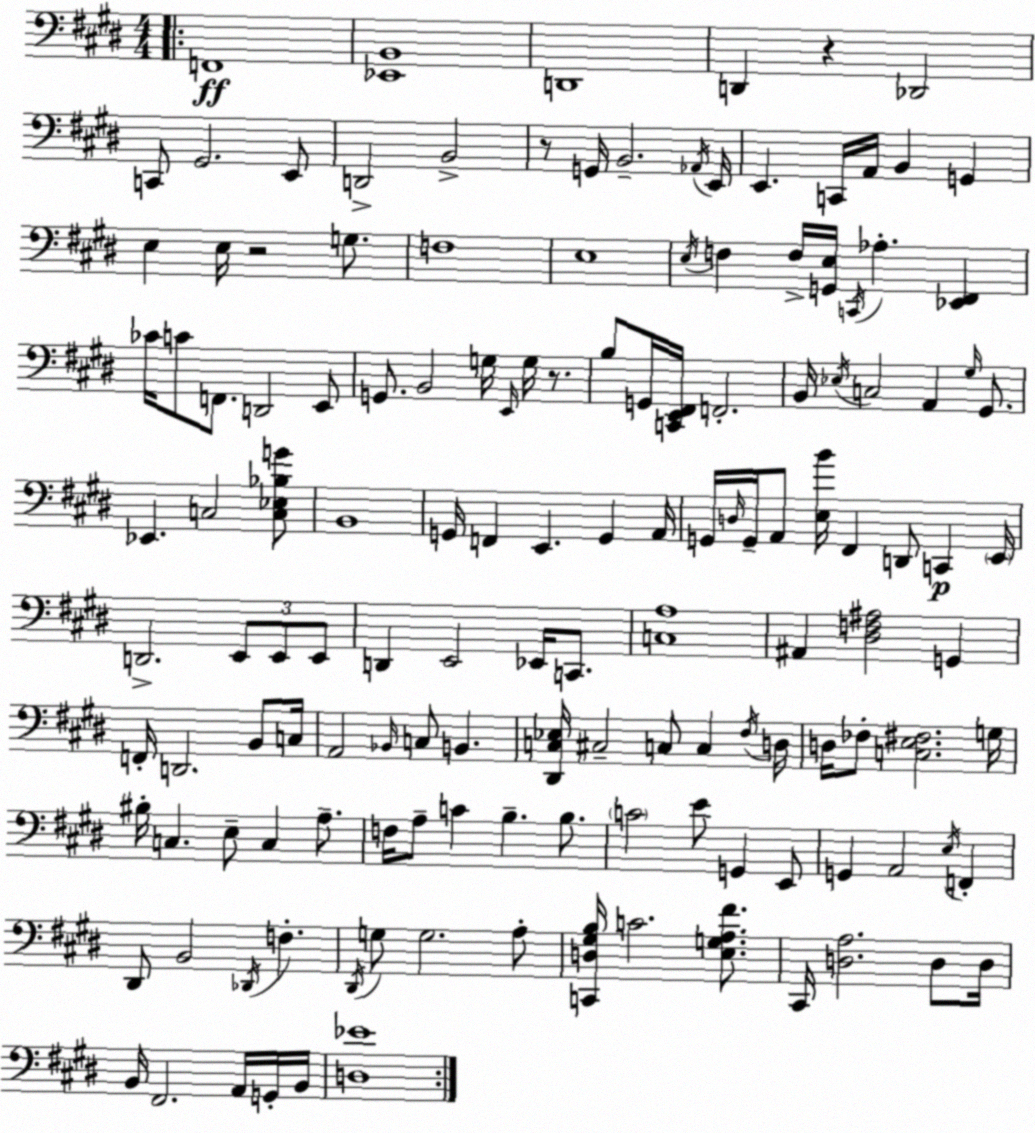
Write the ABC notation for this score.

X:1
T:
M:4/4
L:1/8
K:E clef=bass
|: !ff!=F,,8 | [_E,,B,,]8 | =D,,8 | =D,,2 z2 _D,,4 |
=C,, G,,6 E,, | !accent!=D,,4 !accent!B,,4 | z =G,,/2 !tenuto!B,,6 {/_A,,/2} E,,/2 | E,,3 =C,,/2 A,,/2 B,,2 =G,,2 |
E,2 E,/2 z4 =G,3/2 | =F,8 | E,8 | {/E,/2} =F,2 !accent!=F,/2 [=G,,E,]/2 {/=C,,/2} ._A,3 [_E,,^F,,]2 |
_C/2 =C =F,,3/2 =D,,4 E,, | =G,,3/2 B,,4 =G,/2 {E,,/2} =G,/2 z3/2 | B, =G,,/2 [=C,,E,,F,,]/2 .=F,,6 | B,,/2 {/_E,/2} =C,4 A,,2 {G,/2} G,,3/2 |
_E,,3 =C,4 [=C,_E,_B,=G] | B,,8 | =G,,/2 =F,,2 E,,3 =G,,2 A,,/2 | =G,,/2 {=D,/2} !tenuto!=G,,/2 A,, [E,B]/2 F,,2 =D,, !p!=C,,2 E,,/2 |
!accent!=D,,6 (3E,, E,, E,, | =D,,2 E,,4 _E,,/2 =C,,3/2 | [=C,A,]8 | ^A,,2 [D,=F,^A,]4 =G,,2 |
.=F,,/2 =D,,6 B,, =C,/2 | A,,4 {_B,,/2} =C, =B,,3 | [D,,=C,_E,]/2 !tenuto!^C,4 =C, =C,2 {/F,/2} =D,/2 | =D,/2 ._F, [=C,E,^F,]6 =G,/2 |
.^B,/2 =C,3 !tenuto!E, =C,2 !tenuto!A,3/2 | =F,/2 !tenuto!A, =C2 !tenuto!B,3 B,3/2 | =C4 E =G,,2 E,, | =G,,2 A,,4 {/E,/2} .=F,,2 |
D,, B,,4 {/_D,,/2} .=F,3 | {/D,,/2} =G, =G,6 .A, | [=C,,=D,G,B,]/2 =C6 [E,=G,A,F]3/2 | C,,/2 [=D,A,]6 =D, =D,/2 |
B,,/2 F,,6 A,,/2 .=G,,/2 B,,/2 | [=D,_E]8 :|